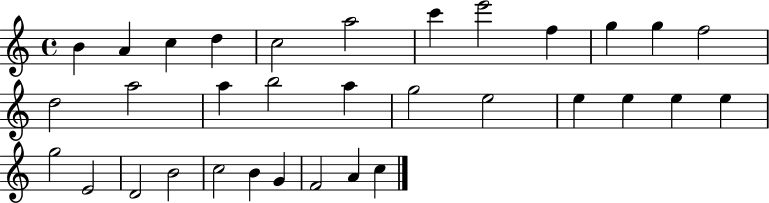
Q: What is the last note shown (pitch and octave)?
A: C5